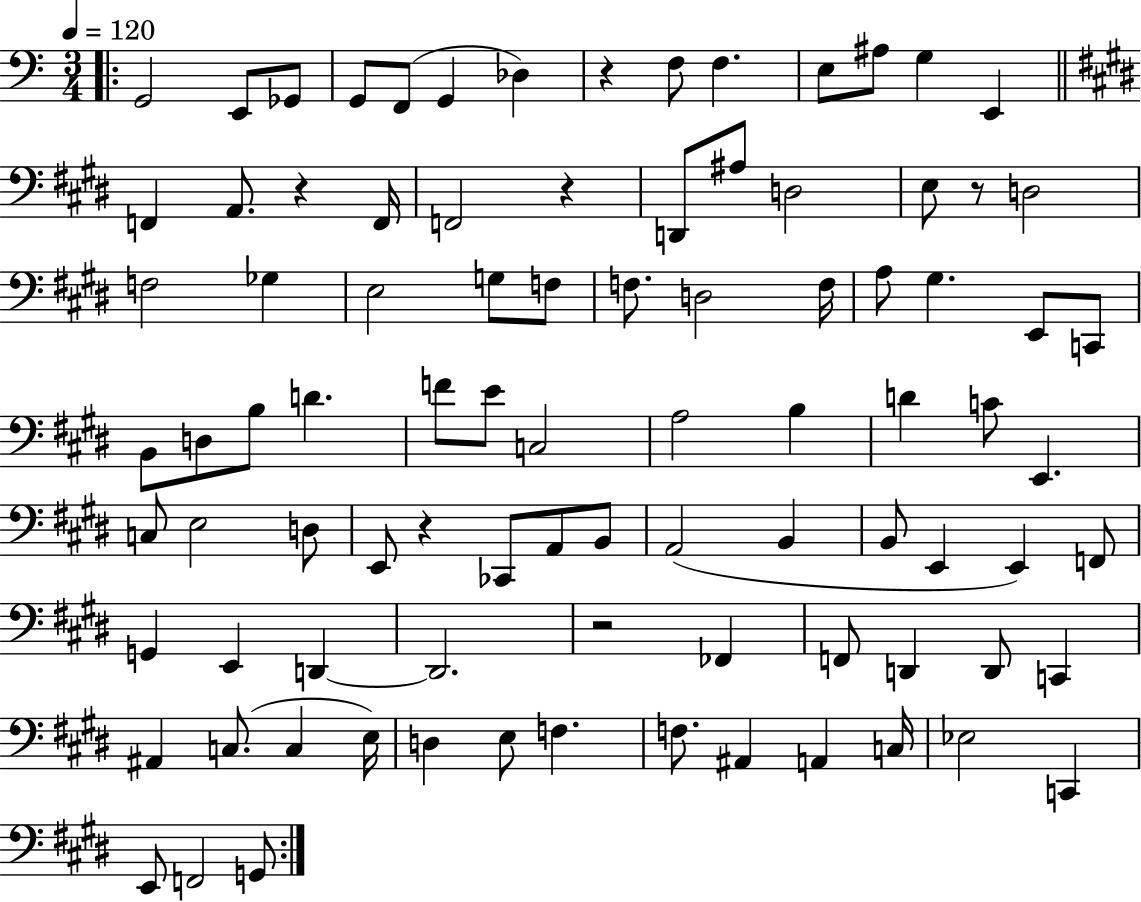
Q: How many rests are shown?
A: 6